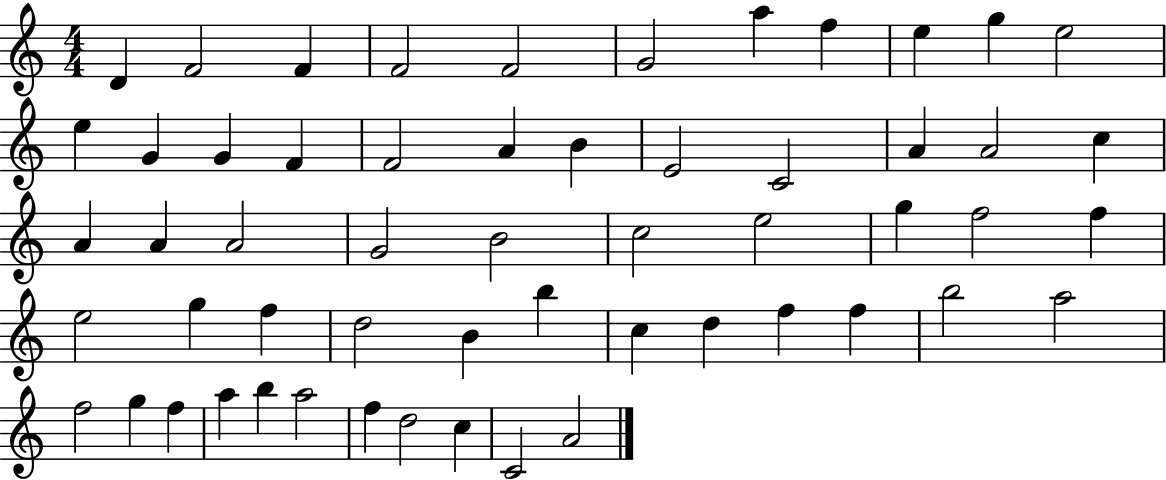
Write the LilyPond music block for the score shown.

{
  \clef treble
  \numericTimeSignature
  \time 4/4
  \key c \major
  d'4 f'2 f'4 | f'2 f'2 | g'2 a''4 f''4 | e''4 g''4 e''2 | \break e''4 g'4 g'4 f'4 | f'2 a'4 b'4 | e'2 c'2 | a'4 a'2 c''4 | \break a'4 a'4 a'2 | g'2 b'2 | c''2 e''2 | g''4 f''2 f''4 | \break e''2 g''4 f''4 | d''2 b'4 b''4 | c''4 d''4 f''4 f''4 | b''2 a''2 | \break f''2 g''4 f''4 | a''4 b''4 a''2 | f''4 d''2 c''4 | c'2 a'2 | \break \bar "|."
}